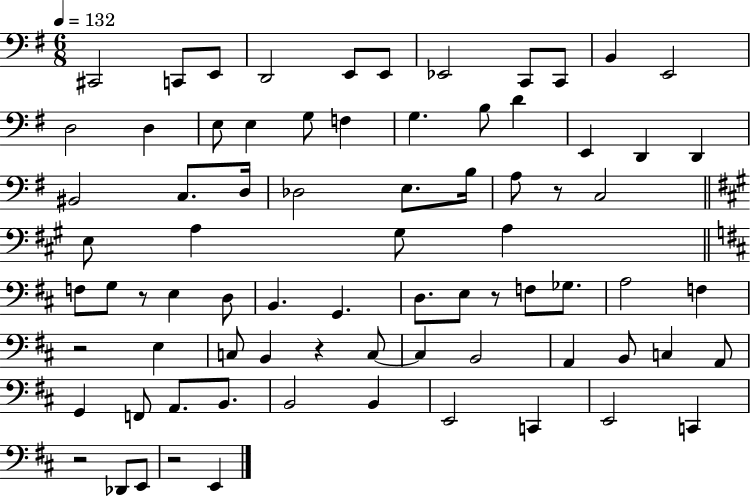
{
  \clef bass
  \numericTimeSignature
  \time 6/8
  \key g \major
  \tempo 4 = 132
  cis,2 c,8 e,8 | d,2 e,8 e,8 | ees,2 c,8 c,8 | b,4 e,2 | \break d2 d4 | e8 e4 g8 f4 | g4. b8 d'4 | e,4 d,4 d,4 | \break bis,2 c8. d16 | des2 e8. b16 | a8 r8 c2 | \bar "||" \break \key a \major e8 a4 gis8 a4 | \bar "||" \break \key d \major f8 g8 r8 e4 d8 | b,4. g,4. | d8. e8 r8 f8 ges8. | a2 f4 | \break r2 e4 | c8 b,4 r4 c8~ | c4 b,2 | a,4 b,8 c4 a,8 | \break g,4 f,8 a,8. b,8. | b,2 b,4 | e,2 c,4 | e,2 c,4 | \break r2 des,8 e,8 | r2 e,4 | \bar "|."
}